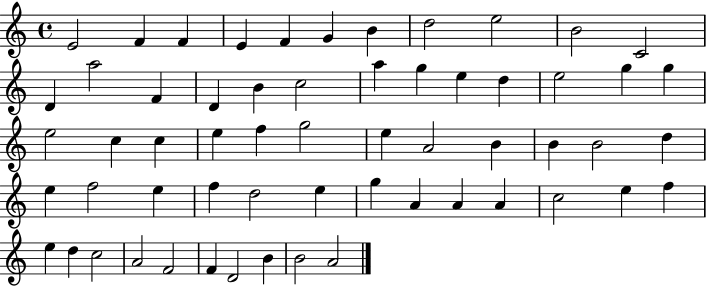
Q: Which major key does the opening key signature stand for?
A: C major